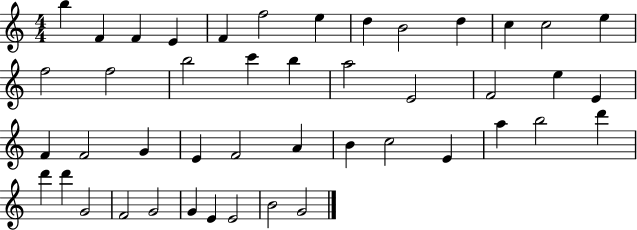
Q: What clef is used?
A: treble